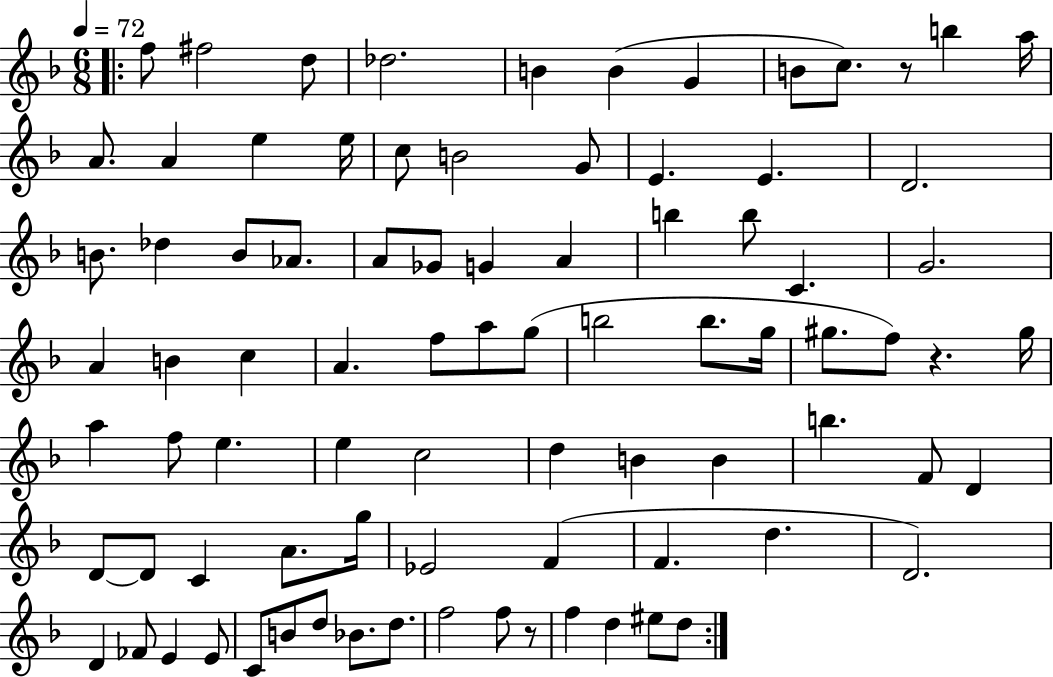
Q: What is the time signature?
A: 6/8